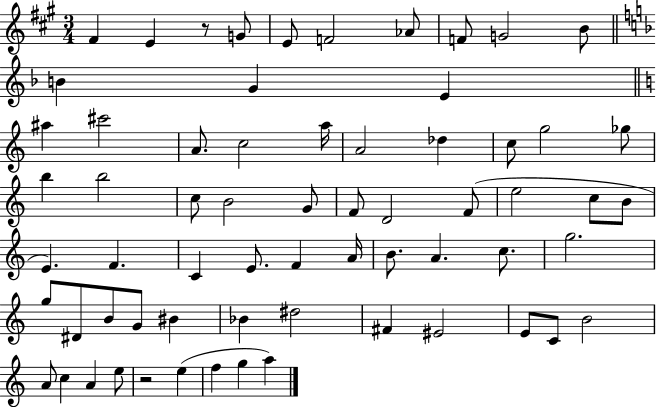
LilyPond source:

{
  \clef treble
  \numericTimeSignature
  \time 3/4
  \key a \major
  fis'4 e'4 r8 g'8 | e'8 f'2 aes'8 | f'8 g'2 b'8 | \bar "||" \break \key d \minor b'4 g'4 e'4 | \bar "||" \break \key c \major ais''4 cis'''2 | a'8. c''2 a''16 | a'2 des''4 | c''8 g''2 ges''8 | \break b''4 b''2 | c''8 b'2 g'8 | f'8 d'2 f'8( | e''2 c''8 b'8 | \break e'4.) f'4. | c'4 e'8. f'4 a'16 | b'8. a'4. c''8. | g''2. | \break g''8 dis'8 b'8 g'8 bis'4 | bes'4 dis''2 | fis'4 eis'2 | e'8 c'8 b'2 | \break a'8 c''4 a'4 e''8 | r2 e''4( | f''4 g''4 a''4) | \bar "|."
}